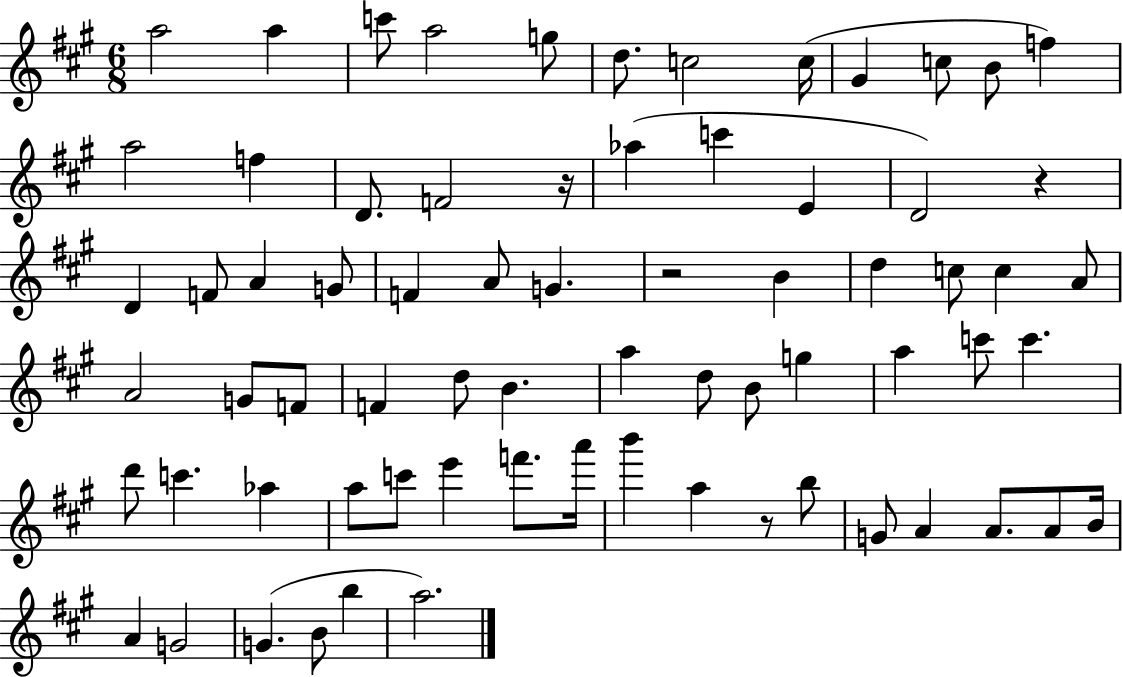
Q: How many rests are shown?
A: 4